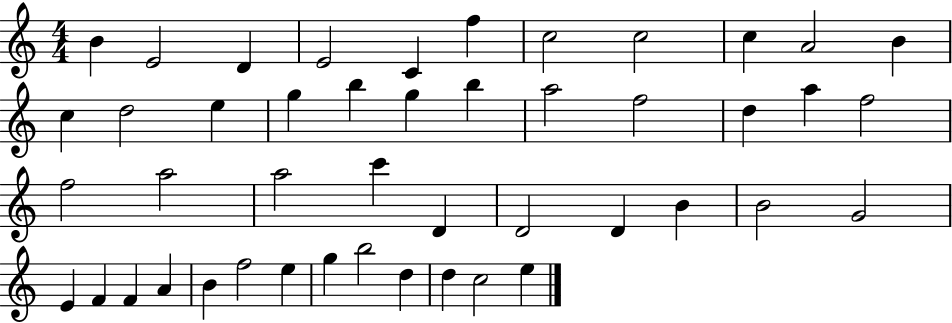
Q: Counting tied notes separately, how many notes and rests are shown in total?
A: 46